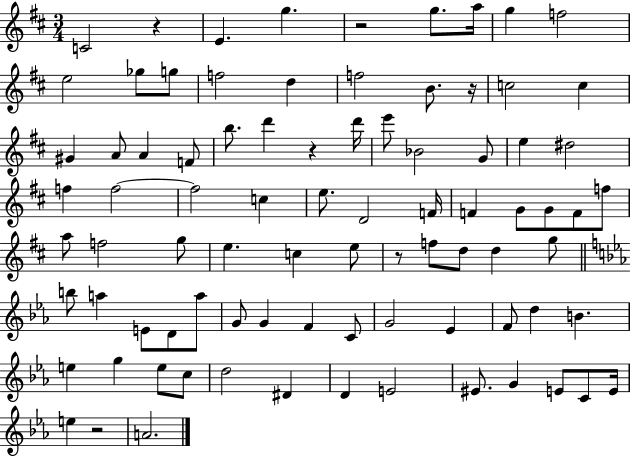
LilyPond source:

{
  \clef treble
  \numericTimeSignature
  \time 3/4
  \key d \major
  c'2 r4 | e'4. g''4. | r2 g''8. a''16 | g''4 f''2 | \break e''2 ges''8 g''8 | f''2 d''4 | f''2 b'8. r16 | c''2 c''4 | \break gis'4 a'8 a'4 f'8 | b''8. d'''4 r4 d'''16 | e'''8 bes'2 g'8 | e''4 dis''2 | \break f''4 f''2~ | f''2 c''4 | e''8. d'2 f'16 | f'4 g'8 g'8 f'8 f''8 | \break a''8 f''2 g''8 | e''4. c''4 e''8 | r8 f''8 d''8 d''4 g''8 | \bar "||" \break \key ees \major b''8 a''4 e'8 d'8 a''8 | g'8 g'4 f'4 c'8 | g'2 ees'4 | f'8 d''4 b'4. | \break e''4 g''4 e''8 c''8 | d''2 dis'4 | d'4 e'2 | eis'8. g'4 e'8 c'8 e'16 | \break e''4 r2 | a'2. | \bar "|."
}